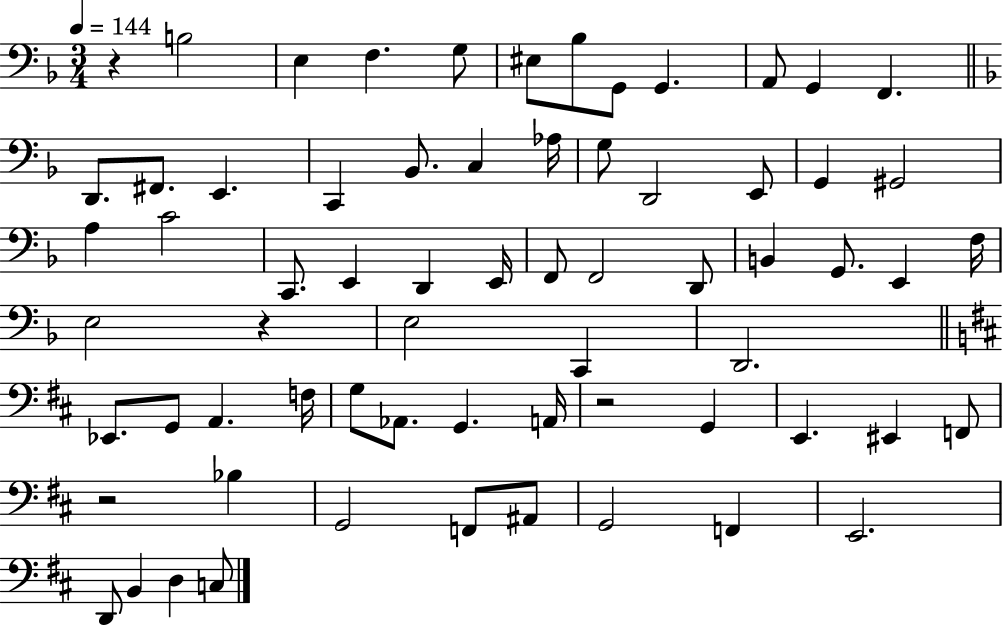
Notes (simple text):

R/q B3/h E3/q F3/q. G3/e E#3/e Bb3/e G2/e G2/q. A2/e G2/q F2/q. D2/e. F#2/e. E2/q. C2/q Bb2/e. C3/q Ab3/s G3/e D2/h E2/e G2/q G#2/h A3/q C4/h C2/e. E2/q D2/q E2/s F2/e F2/h D2/e B2/q G2/e. E2/q F3/s E3/h R/q E3/h C2/q D2/h. Eb2/e. G2/e A2/q. F3/s G3/e Ab2/e. G2/q. A2/s R/h G2/q E2/q. E#2/q F2/e R/h Bb3/q G2/h F2/e A#2/e G2/h F2/q E2/h. D2/e B2/q D3/q C3/e